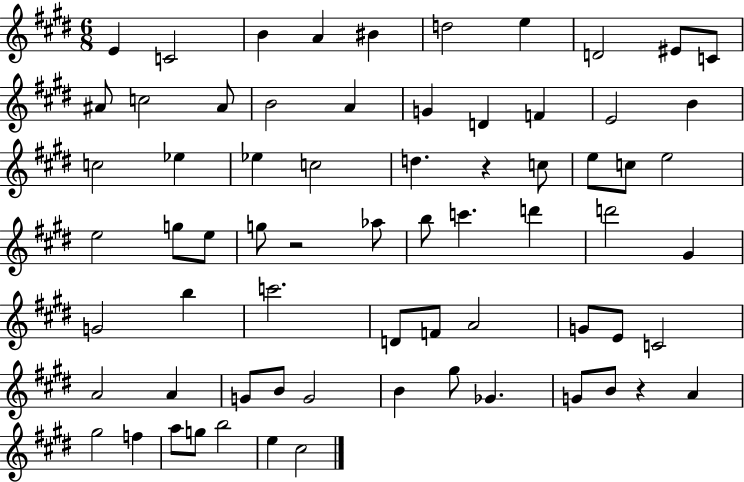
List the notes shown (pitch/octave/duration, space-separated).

E4/q C4/h B4/q A4/q B#4/q D5/h E5/q D4/h E#4/e C4/e A#4/e C5/h A#4/e B4/h A4/q G4/q D4/q F4/q E4/h B4/q C5/h Eb5/q Eb5/q C5/h D5/q. R/q C5/e E5/e C5/e E5/h E5/h G5/e E5/e G5/e R/h Ab5/e B5/e C6/q. D6/q D6/h G#4/q G4/h B5/q C6/h. D4/e F4/e A4/h G4/e E4/e C4/h A4/h A4/q G4/e B4/e G4/h B4/q G#5/e Gb4/q. G4/e B4/e R/q A4/q G#5/h F5/q A5/e G5/e B5/h E5/q C#5/h